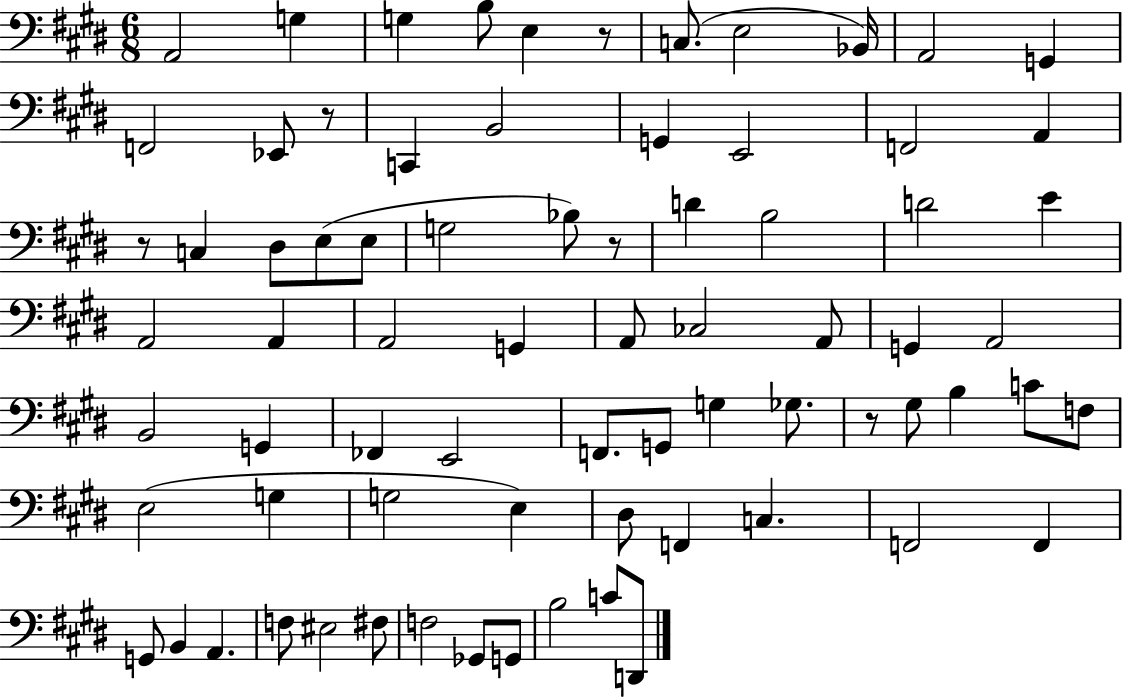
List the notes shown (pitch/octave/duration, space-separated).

A2/h G3/q G3/q B3/e E3/q R/e C3/e. E3/h Bb2/s A2/h G2/q F2/h Eb2/e R/e C2/q B2/h G2/q E2/h F2/h A2/q R/e C3/q D#3/e E3/e E3/e G3/h Bb3/e R/e D4/q B3/h D4/h E4/q A2/h A2/q A2/h G2/q A2/e Cb3/h A2/e G2/q A2/h B2/h G2/q Fb2/q E2/h F2/e. G2/e G3/q Gb3/e. R/e G#3/e B3/q C4/e F3/e E3/h G3/q G3/h E3/q D#3/e F2/q C3/q. F2/h F2/q G2/e B2/q A2/q. F3/e E#3/h F#3/e F3/h Gb2/e G2/e B3/h C4/e D2/e